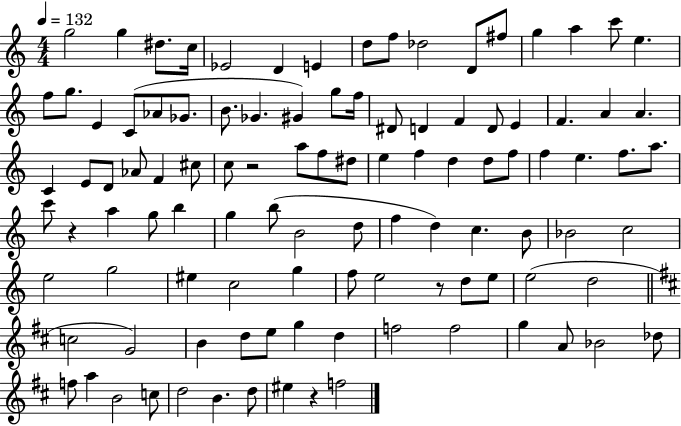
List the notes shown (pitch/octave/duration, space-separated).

G5/h G5/q D#5/e. C5/s Eb4/h D4/q E4/q D5/e F5/e Db5/h D4/e F#5/e G5/q A5/q C6/e E5/q. F5/e G5/e. E4/q C4/e Ab4/e Gb4/e. B4/e. Gb4/q. G#4/q G5/e F5/s D#4/e D4/q F4/q D4/e E4/q F4/q. A4/q A4/q. C4/q E4/e D4/e Ab4/e F4/q C#5/e C5/e R/h A5/e F5/e D#5/e E5/q F5/q D5/q D5/e F5/e F5/q E5/q. F5/e. A5/e. C6/e R/q A5/q G5/e B5/q G5/q B5/e B4/h D5/e F5/q D5/q C5/q. B4/e Bb4/h C5/h E5/h G5/h E#5/q C5/h G5/q F5/e E5/h R/e D5/e E5/e E5/h D5/h C5/h G4/h B4/q D5/e E5/e G5/q D5/q F5/h F5/h G5/q A4/e Bb4/h Db5/e F5/e A5/q B4/h C5/e D5/h B4/q. D5/e E#5/q R/q F5/h